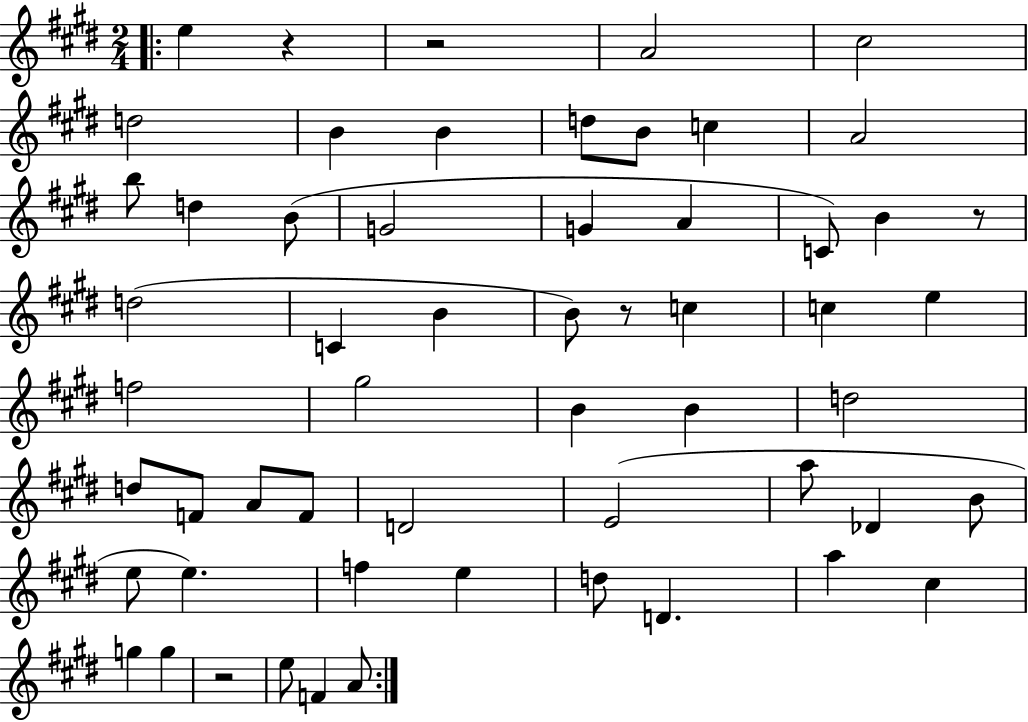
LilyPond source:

{
  \clef treble
  \numericTimeSignature
  \time 2/4
  \key e \major
  \repeat volta 2 { \bar ".|:" e''4 r4 | r2 | a'2 | cis''2 | \break d''2 | b'4 b'4 | d''8 b'8 c''4 | a'2 | \break b''8 d''4 b'8( | g'2 | g'4 a'4 | c'8) b'4 r8 | \break d''2( | c'4 b'4 | b'8) r8 c''4 | c''4 e''4 | \break f''2 | gis''2 | b'4 b'4 | d''2 | \break d''8 f'8 a'8 f'8 | d'2 | e'2( | a''8 des'4 b'8 | \break e''8 e''4.) | f''4 e''4 | d''8 d'4. | a''4 cis''4 | \break g''4 g''4 | r2 | e''8 f'4 a'8 | }
}